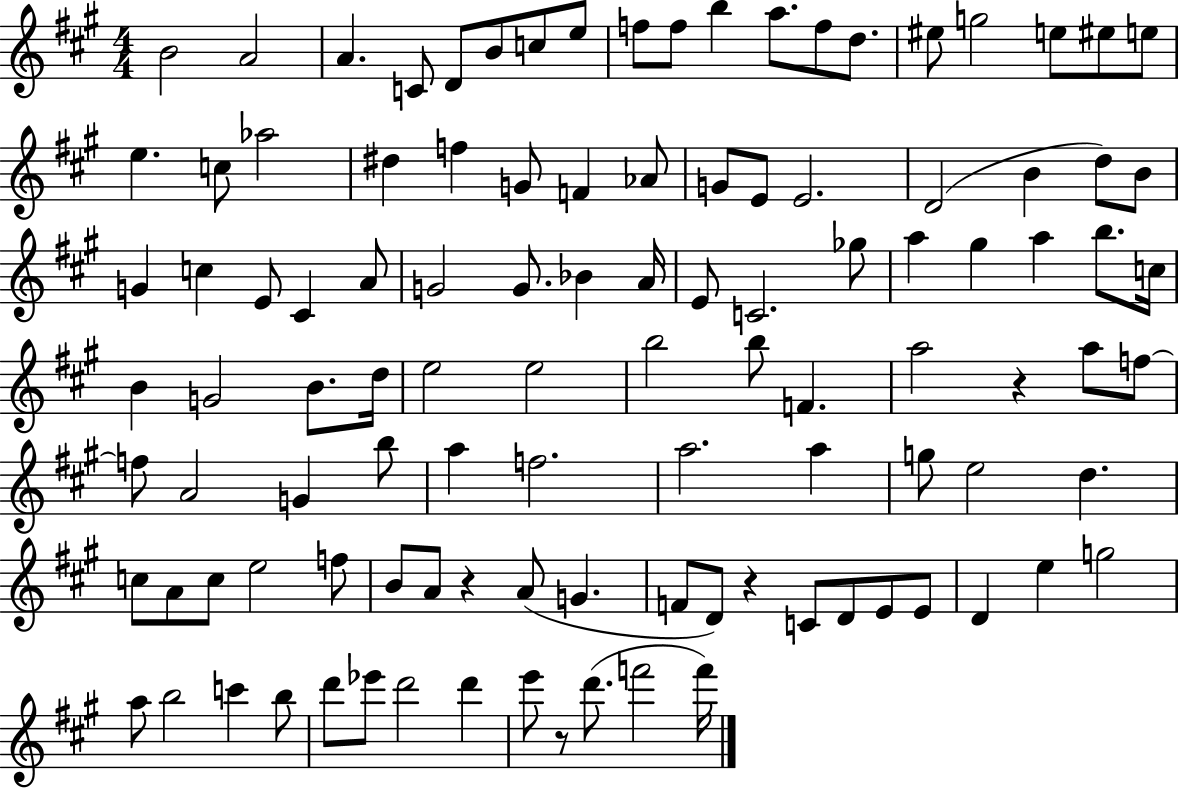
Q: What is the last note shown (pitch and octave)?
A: F6